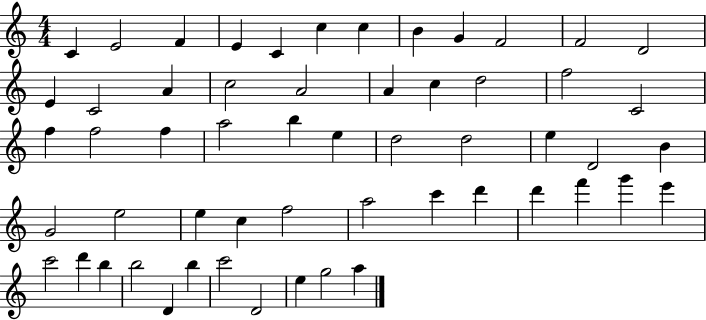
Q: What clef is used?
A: treble